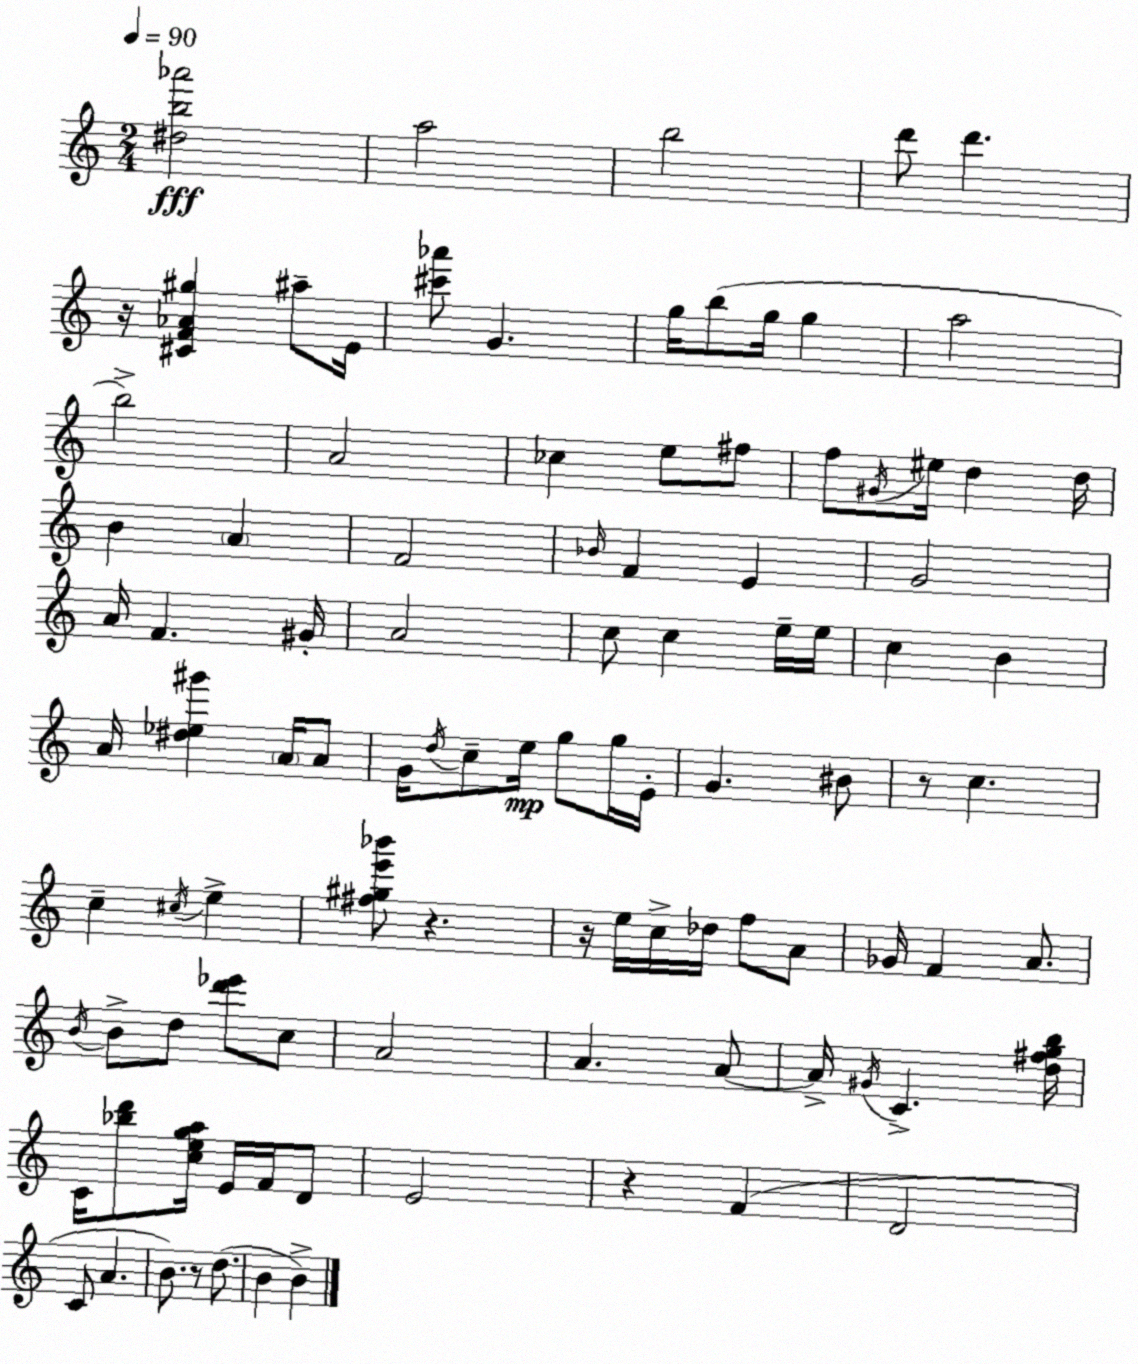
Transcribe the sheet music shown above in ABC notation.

X:1
T:
M:2/4
L:1/8
Q:1/4=90
K:C
!fff![^db_a']4 | a4 | b4 | d' d'3 |
z/2 [^CF_A^g]2 !tenuto!^a E/2 | [^c'_a'] G3 | g/2 (b g/2 g2 | a4 |
!accent!b4) | A4 | _c2 e ^f | f {/^G/2} ^e/2 d2 d/2 |
B2 A2 | F4 | {_B/2} F2 E2 | G4 |
A/2 F3 .^G/2 | A4 | c c2 !tenuto!e/2 e/2 | c2 B2 |
A/2 [^d_e^g']2 A/2 A | G/2 {/d/2} !tenuto!c !mp!e/2 g g/2 .E/2 | G3 ^B | z c3 |
!tenuto!c2 {/^c/2} !accent!e2 | [^f^ge'_b'] z3 | z/2 e/2 !accent!c/2 _d/2 f A | _G/2 F2 A3/2 |
{/B/2} !accent!B d [d'_e'] c | A4 | A3 A- | !accent!A/2 {/^G/2} !accent!C3 [d^f=gb]/2 |
C/2 [_bd'] [cega]/2 E/2 F/2 D | E4 | z2 (F2 | D4 |
C A3 | B3/2) z (d3/2 | B2 !accent!B2) |]